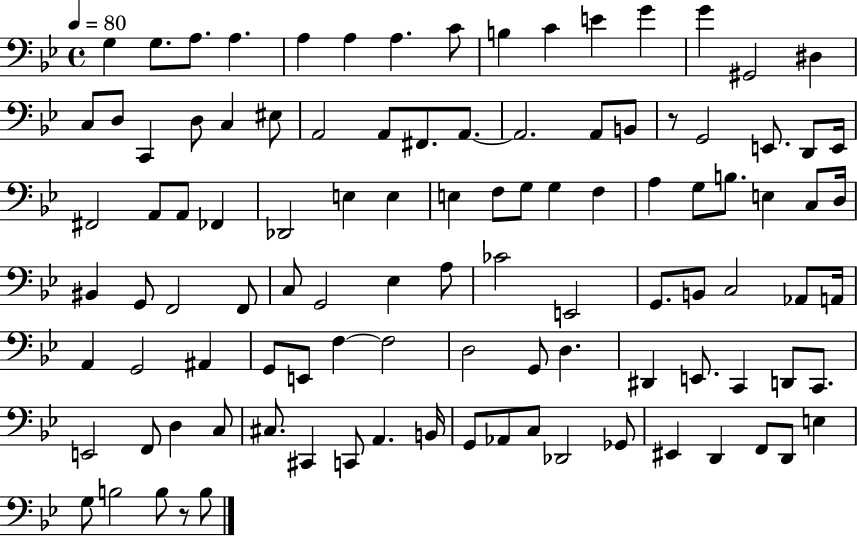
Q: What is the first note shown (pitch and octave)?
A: G3